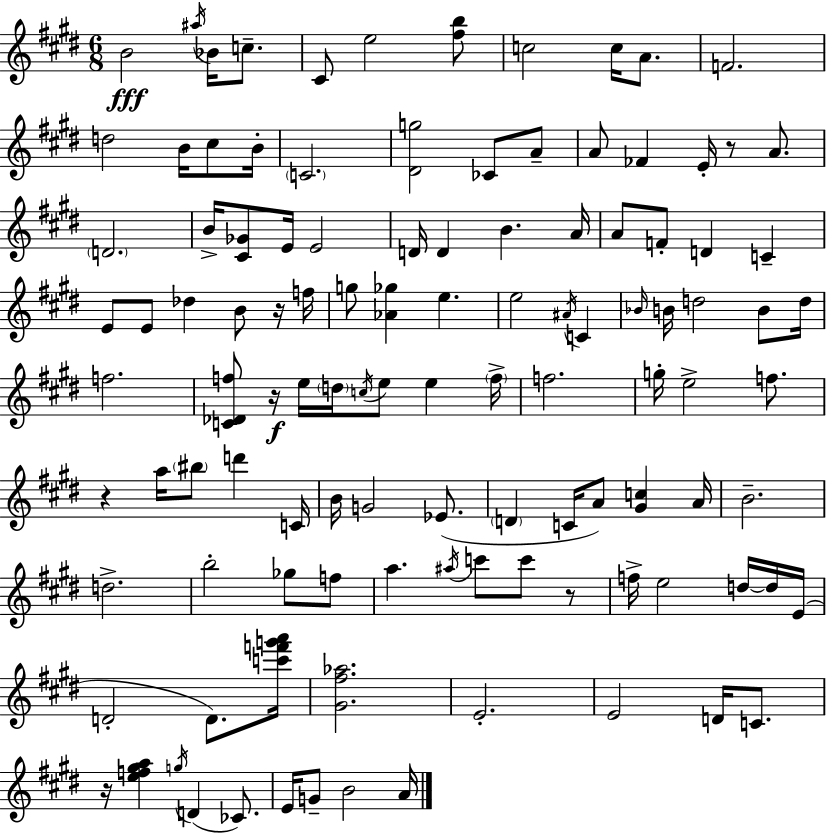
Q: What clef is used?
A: treble